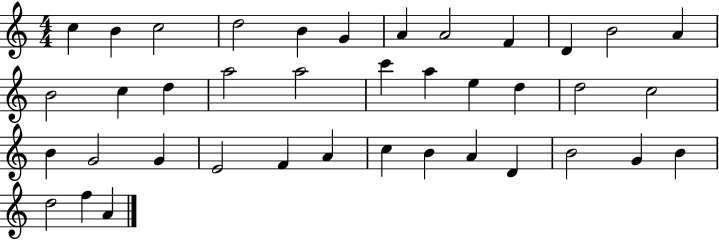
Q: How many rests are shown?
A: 0